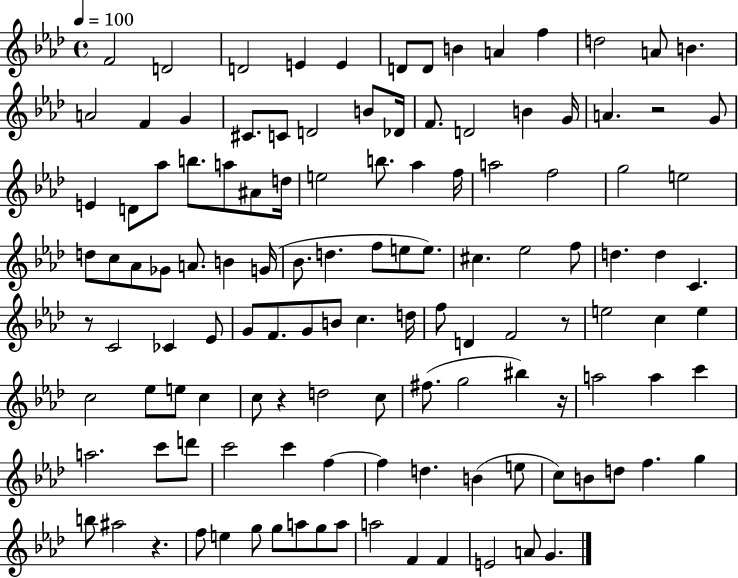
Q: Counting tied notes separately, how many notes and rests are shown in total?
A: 124